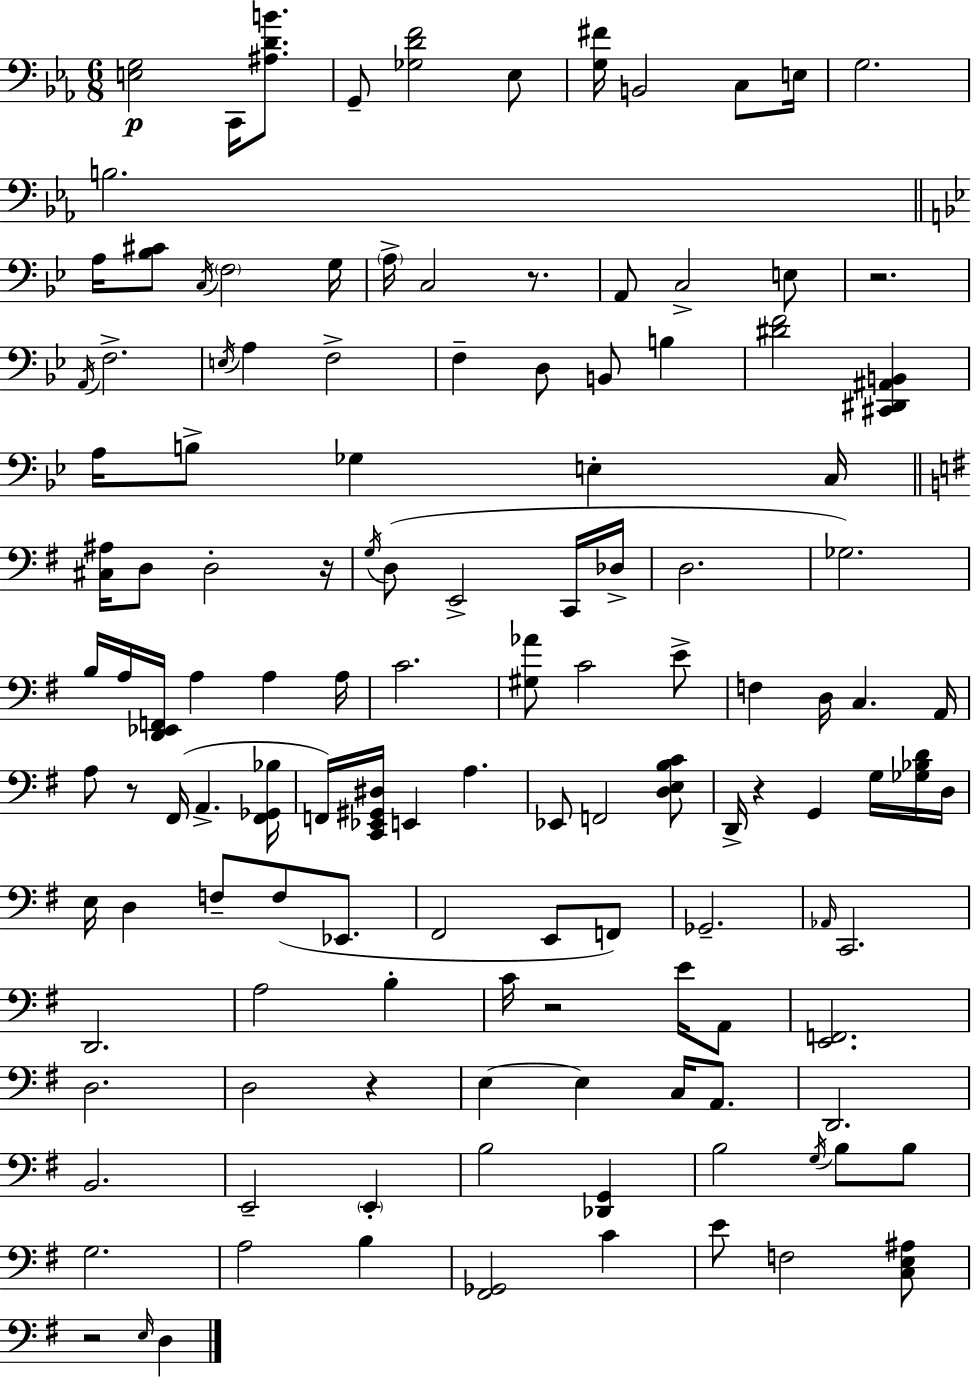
{
  \clef bass
  \numericTimeSignature
  \time 6/8
  \key c \minor
  <e g>2\p c,16 <ais d' b'>8. | g,8-- <ges d' f'>2 ees8 | <g fis'>16 b,2 c8 e16 | g2. | \break b2. | \bar "||" \break \key bes \major a16 <bes cis'>8 \acciaccatura { c16 } \parenthesize f2 g16 | \parenthesize a16-> c2 r8. | a,8 c2-> e8 | r2. | \break \acciaccatura { a,16 } f2.-> | \acciaccatura { e16 } a4 f2-> | f4-- d8 b,8 b4 | <dis' f'>2 <cis, dis, ais, b,>4 | \break a16 b8-> ges4 e4-. c16 | \bar "||" \break \key g \major <cis ais>16 d8 d2-. r16 | \acciaccatura { g16 } d8( e,2-> c,16 des16-> | d2. | ges2.) | \break b16 a16 <d, ees, f,>16 a4 a4 a16 | c'2. | <gis aes'>8 c'2 e'8-> | f4 d16 c4. a,16 | \break a8 r8 fis,16( a,4.-> <fis, ges, bes>16 | f,16) <c, ees, gis, dis>16 e,4 a4. | ees,8 f,2 <d e b c'>8 | d,16-> r4 g,4 g16 <ges bes d'>16 d16 | \break e16 d4 f8-- f8( ees,8. | fis,2 e,8 f,8) | ges,2.-- | \grace { aes,16 } c,2. | \break d,2. | a2 b4-. | c'16 r2 e'16 a,8 | <e, f,>2. | \break d2. | d2 r4 | e4~ e4 c16 a,8. | d,2. | \break b,2. | e,2-- \parenthesize e,4-. | b2 <des, g,>4 | b2 \acciaccatura { g16 } b8 b8 | \break g2. | a2 b4 | <fis, ges,>2 c'4 | e'8 f2 <c e ais>8 | \break r2 \grace { e16 } d4 | \bar "|."
}